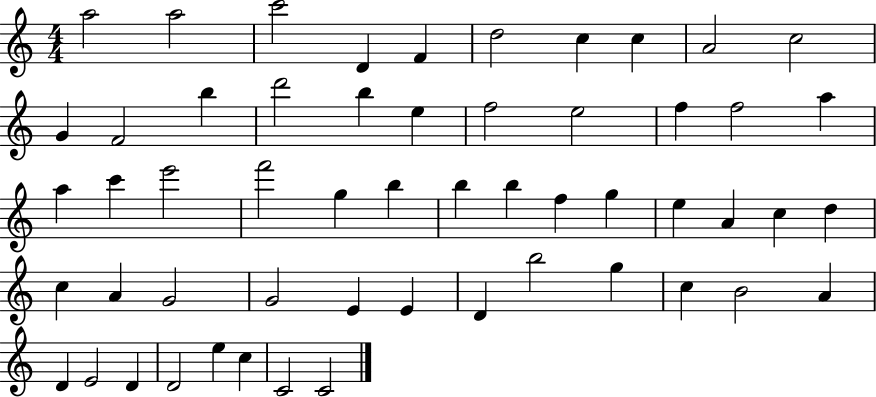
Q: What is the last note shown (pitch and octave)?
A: C4